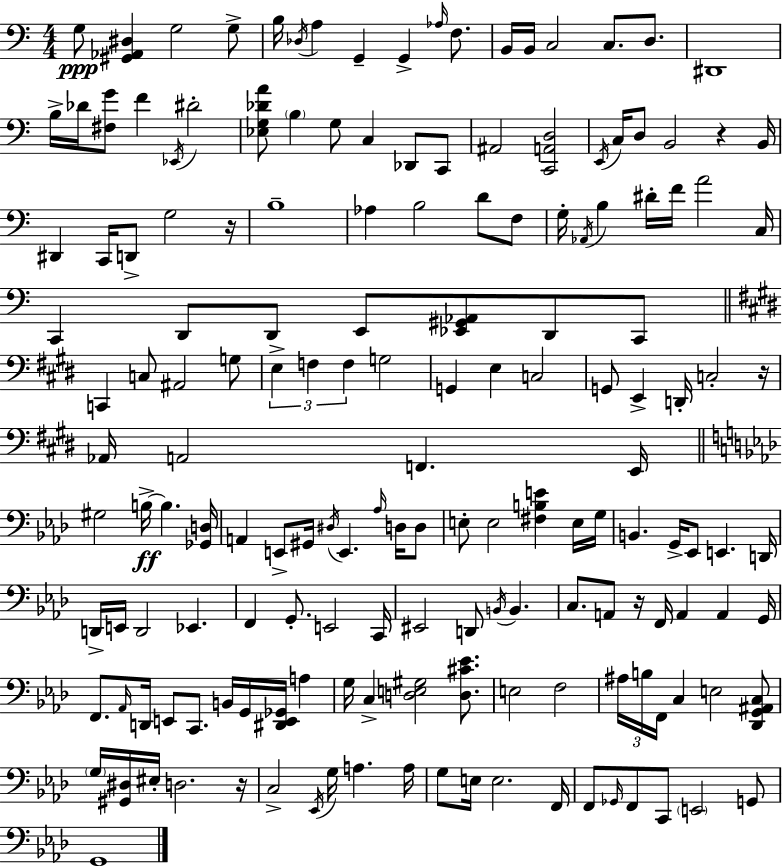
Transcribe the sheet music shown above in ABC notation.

X:1
T:
M:4/4
L:1/8
K:Am clef=bass
!ppp!G, [^G,,_A,,^D,]2 =G,4 !accent!=G, | B,/2 {/_D,/2} A,2 !tenuto!G,,2 !accent!G,,2 {_A,/2} F,3/2 | B,,/2 B,,/2 C,4 C,3/2 D,3/2 | ^D,,8 |
!accent!B,/2 _D/2 [^F,G] =F2 {/_E,,/2} .^D4 | [_E,G,_DA] B,2 G, C,2 _D,, C,, | ^A,,4 [C,,=A,,D,]4 | {/E,,/2} C,/2 D, B,,4 z2 B,,/2 |
^D,,2 C,,/2 !accent!=D,, G,4 z/2 | !tenuto!B,8 | _A,2 B,4 D F, | .G,/2 {/_A,,/2} B,2 .^D/2 F/2 =A4 C,/2 |
C,,2 D,, D,, E,, [_E,,^G,,_A,,] D,, C,, ||
K:E clef=bass
=C,,2 =C, ^A,,4 =G, | (3!accent!E,2 =F,2 =F,2 =G,4 | =G,,2 E,2 =C,4 | =G,, !accent!E,,2 .=D,,/2 .=C,4 z/2 |
_A,,/2 =A,,4 =F,,3 E,,/2 ||
K:Ab clef=bass
^G,4 !ff!!accent!=B,/2- =B,3 [_G,,=D,]/2 | =A,,2 !accent!=E,, ^G,,/2 {/^D,/2} =E,,3 {_A,/2} =D,/2 =D, | .=E, =E,4 [^F,=B,=E]2 =E,/2 G,/2 | =B,,3 !accent!G,,/2 E,, =E,,3 =D,,/2 |
!accent!=D,,/2 =E,,/2 =D,,4 _E,,3 | F,,2 .G,,3/2 =E,,4 C,,/2 | ^E,,4 =D,, {/=B,,/2} =B,,3 | C,3/2 =A,, z/2 F,,/2 =A,,2 =A,,2 G,,/2 |
F,,3/2 {A,,/2} =D,,/2 =E,, C,,3/2 =B,,/2 G,,/2 [^D,,=E,,_G,,]/2 =A,2 | G,/2 !accent!C,2 [=D,=E,^G,]4 [=D,^C_E]3/2 | =E,4 F,4 | (3^A,/2 =B,/2 F,,/2 C,2 =E,4 [D,,G,,^A,,C,] |
G,/2 [^G,,^D,]/2 .^E,/2 =D,6 z/2 | !accent!C,4 {/E,,/2} G,/2 =A,3 =A,/2 | G, =E,/2 =E,6 F,,/2 | F,, {_G,,/2} F,, C,, =E,,4 =G,, |
G,,8 |]